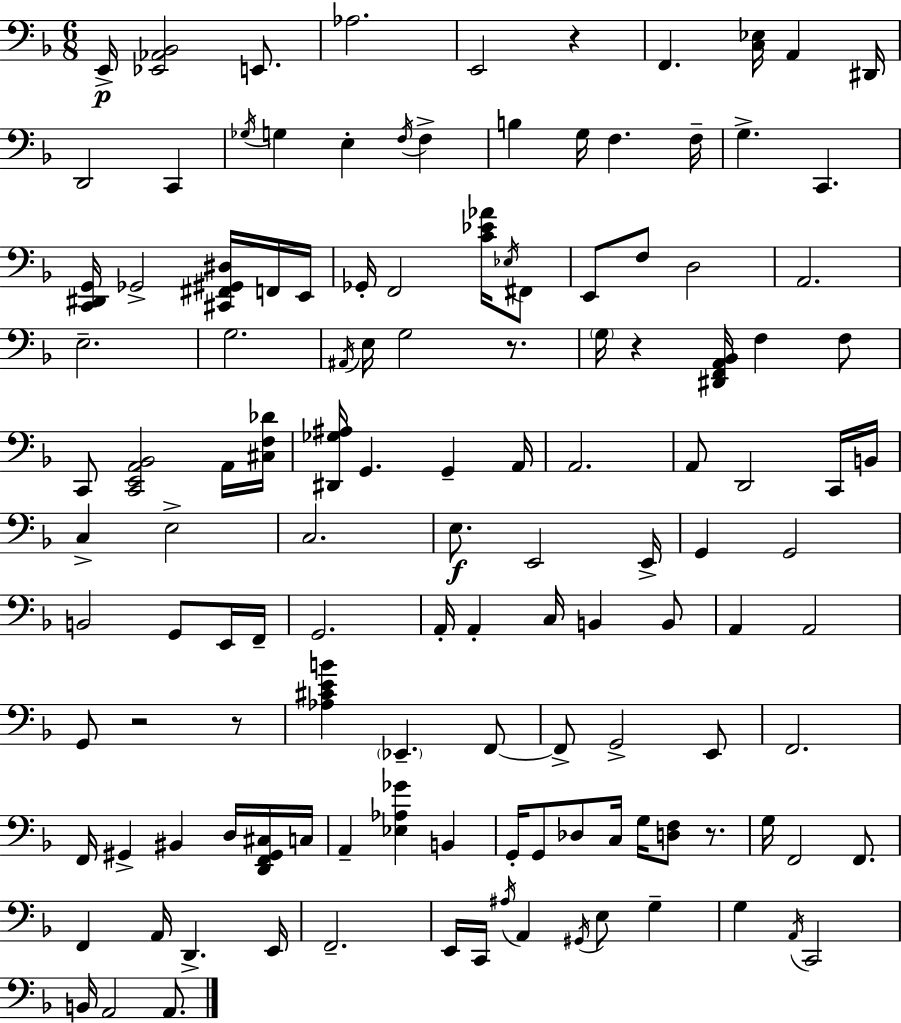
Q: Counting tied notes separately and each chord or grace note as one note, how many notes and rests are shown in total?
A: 128